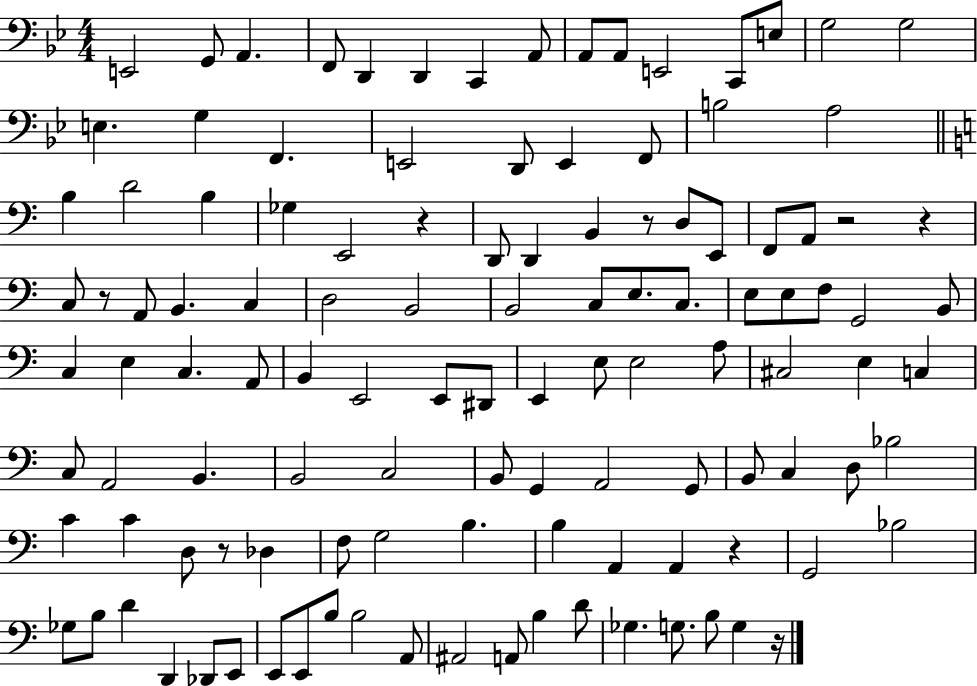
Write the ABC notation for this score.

X:1
T:
M:4/4
L:1/8
K:Bb clef=bass
=E,,4 G,, A,,3 | F,, D,,2 D,,2 C,,2 A,, | A,, A,, =E,,4 C,, =E, | G,4 G,4 |
=E,3 G,2 F,,3 | =E,,4 D,, =E,,2 F,, | =B,4 A,4 ||
K:C clef=bass
B,2 D4 B,2 | _G,2 E,,4 z2 | D,, D,,2 B,,2 z D, E,, | F,, A,, z4 z2 |
C, z A,, B,,3 C,2 | D,4 B,,4 | B,,4 C, E,3/2 C,3/2 | E, E, F, G,,4 B,, |
C,2 E,2 C,3 A,, | B,,2 E,,4 E,, ^D,, | E,,2 E, E,4 A, | ^C,4 E,2 =C,2 |
C, A,,4 B,,3 | B,,4 C,4 | B,, G,,2 A,,4 G,, | B,, C,2 D, _B,4 |
C2 C2 D, z _D,2 | F, G,4 B,3 | B,2 A,,2 A,,2 z2 | G,,4 _B,4 |
_G, B, D2 D,,2 _D,, E,, | E,, E,, B, B,4 A,, | ^A,,4 =A,, B,2 D | _G,3 =G,3/2 B, =G,2 z/2 |]